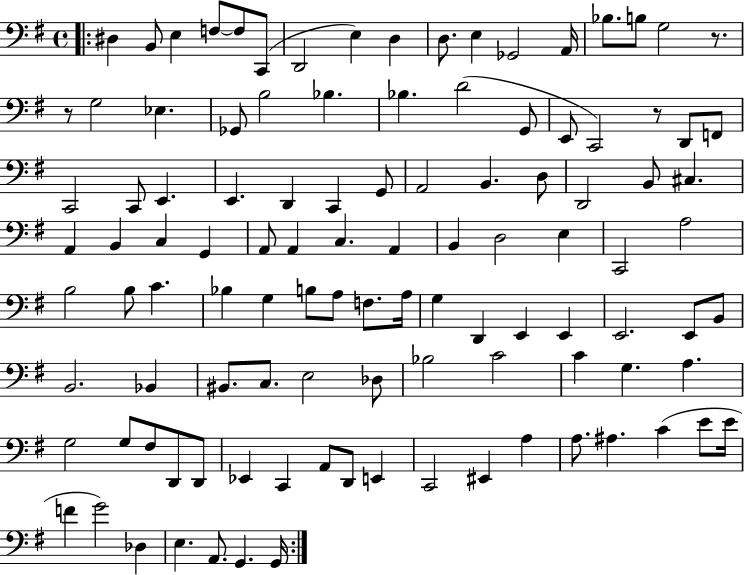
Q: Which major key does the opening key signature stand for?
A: G major